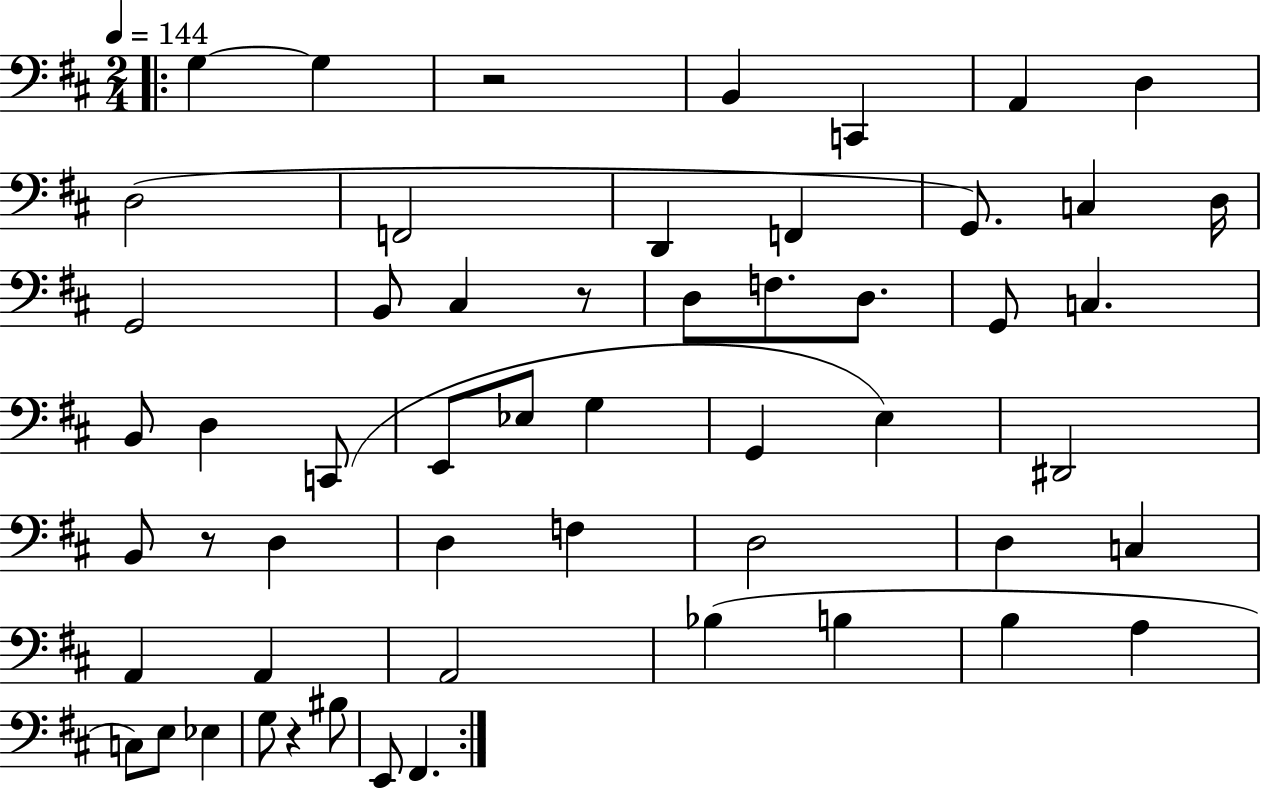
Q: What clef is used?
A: bass